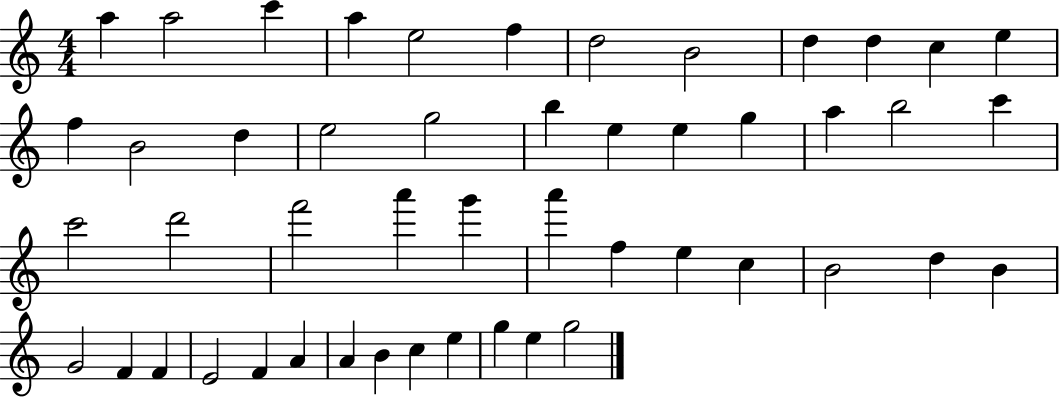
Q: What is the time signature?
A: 4/4